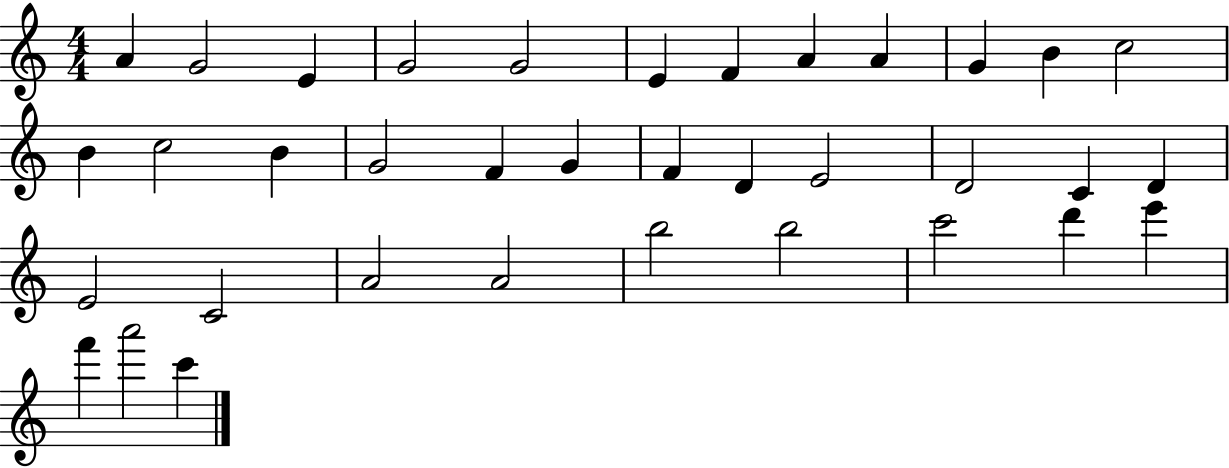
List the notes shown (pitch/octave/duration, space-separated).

A4/q G4/h E4/q G4/h G4/h E4/q F4/q A4/q A4/q G4/q B4/q C5/h B4/q C5/h B4/q G4/h F4/q G4/q F4/q D4/q E4/h D4/h C4/q D4/q E4/h C4/h A4/h A4/h B5/h B5/h C6/h D6/q E6/q F6/q A6/h C6/q